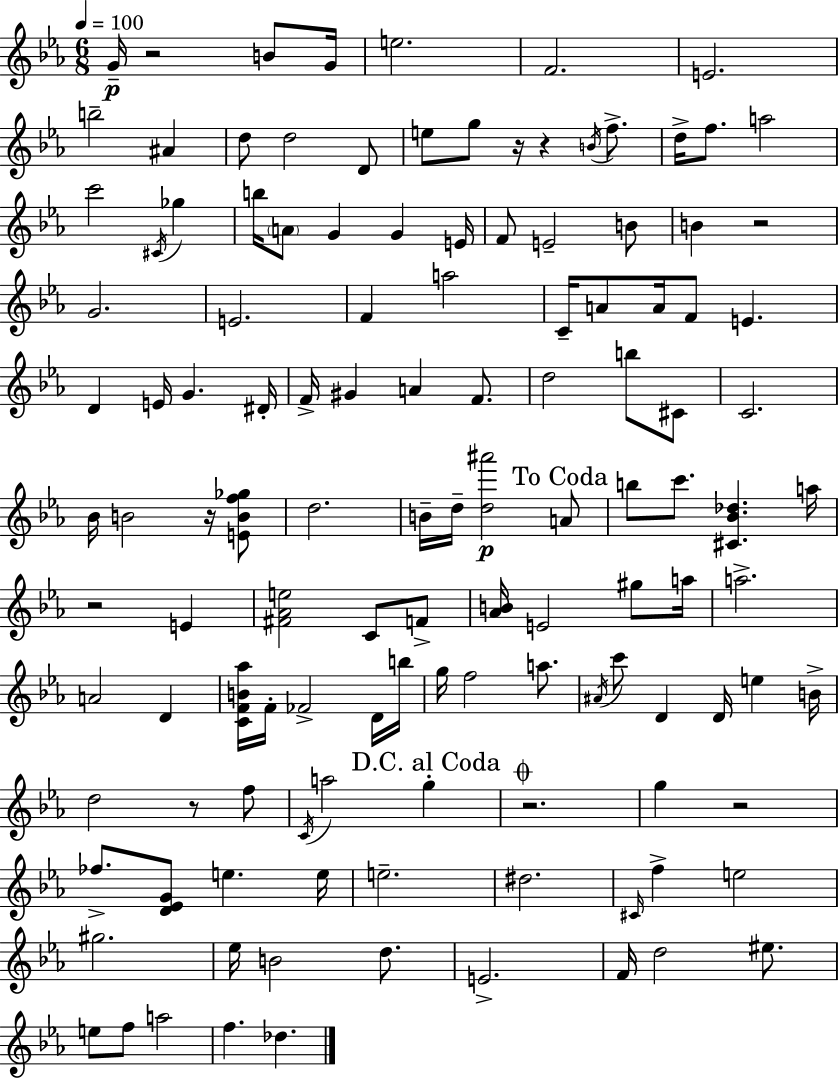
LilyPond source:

{
  \clef treble
  \numericTimeSignature
  \time 6/8
  \key ees \major
  \tempo 4 = 100
  g'16--\p r2 b'8 g'16 | e''2. | f'2. | e'2. | \break b''2-- ais'4 | d''8 d''2 d'8 | e''8 g''8 r16 r4 \acciaccatura { b'16 } f''8.-> | d''16-> f''8. a''2 | \break c'''2 \acciaccatura { cis'16 } ges''4 | b''16 \parenthesize a'8 g'4 g'4 e'16 | f'8 e'2-- b'8 | b'4 r2 | \break g'2. | e'2. | f'4 a''2 | c'16-- a'8 a'16 f'8 e'4. | \break d'4 e'16 g'4. dis'16-. | f'16-> gis'4 a'4 f'8. | d''2 b''8 cis'8 | c'2. | \break bes'16 b'2 r16 <e' b' f'' ges''>8 | d''2. | b'16-- d''16-- <d'' ais'''>2\p a'8 | \once \override Score.RehearsalMark.break-visibility = #begin-of-line-invisible \once \override Score.RehearsalMark.self-alignment-X = #RIGHT \mark "To Coda" b''8 c'''8. <cis' bes' des''>4. a''16 | \break r2 e'4 | <fis' aes' e''>2 c'8 f'8-> | <aes' b'>16 e'2 gis''8 a''16 | a''2.-> | \break a'2 d'4 | <c' f' b' aes''>16 f'16-. fes'2-> d'16 b''16 | g''16 f''2 a''8. | \acciaccatura { ais'16 } c'''8 d'4 d'16 e''4 b'16-> | \break d''2 r8 f''8 | \acciaccatura { c'16 } a''2 g''4-. | \once \override Score.RehearsalMark.break-visibility = #begin-of-line-invisible \once \override Score.RehearsalMark.self-alignment-X = #RIGHT \mark "D.C. al Coda" <>^\markup { \musicglyph "scripts.coda" } r2. | g''4 r2 | \break fes''8.-> <d' ees' g'>8 e''4. e''16 | e''2.-- | dis''2. | \grace { cis'16 } f''4-> e''2 | \break gis''2. | ees''16 b'2 d''8. | e'2.-> | f'16 d''2 eis''8. | \break e''8 f''8 a''2 | f''4. des''4. | \bar "|."
}